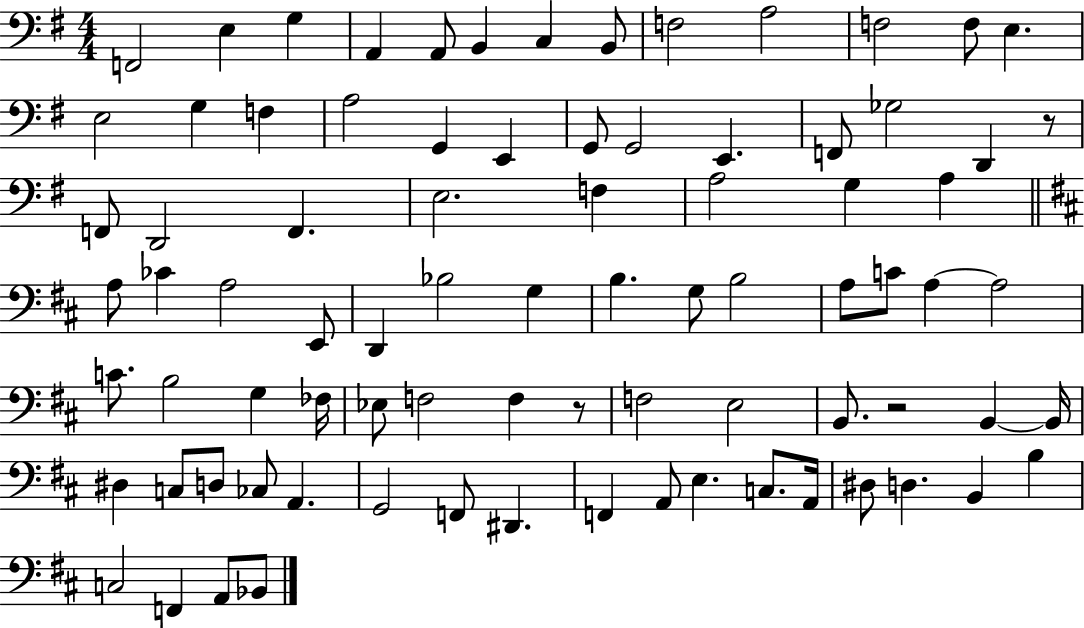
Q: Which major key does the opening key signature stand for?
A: G major